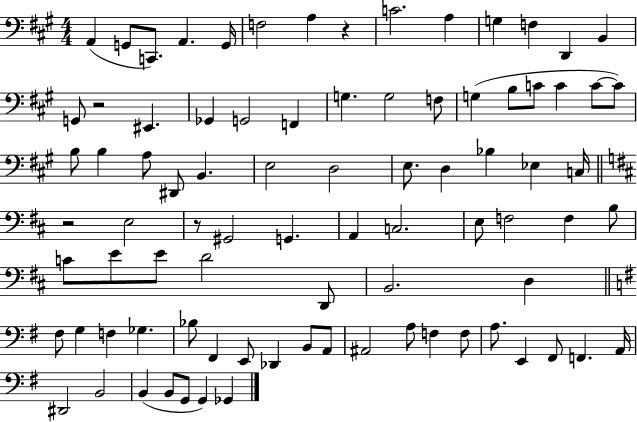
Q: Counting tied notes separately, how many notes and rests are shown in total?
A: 85